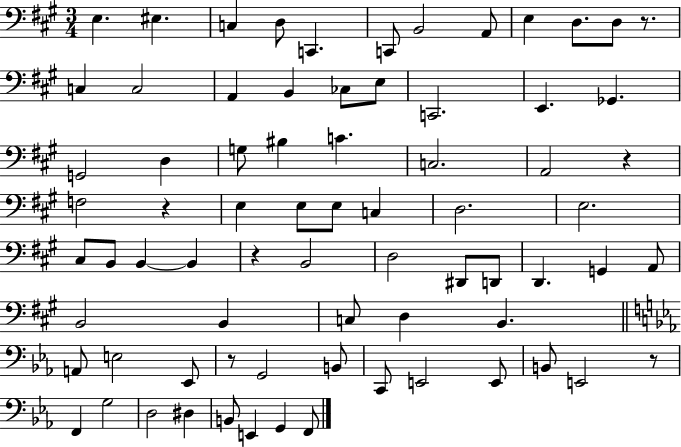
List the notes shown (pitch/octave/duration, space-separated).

E3/q. E#3/q. C3/q D3/e C2/q. C2/e B2/h A2/e E3/q D3/e. D3/e R/e. C3/q C3/h A2/q B2/q Cb3/e E3/e C2/h. E2/q. Gb2/q. G2/h D3/q G3/e B#3/q C4/q. C3/h. A2/h R/q F3/h R/q E3/q E3/e E3/e C3/q D3/h. E3/h. C#3/e B2/e B2/q B2/q R/q B2/h D3/h D#2/e D2/e D2/q. G2/q A2/e B2/h B2/q C3/e D3/q B2/q. A2/e E3/h Eb2/e R/e G2/h B2/e C2/e E2/h E2/e B2/e E2/h R/e F2/q G3/h D3/h D#3/q B2/e E2/q G2/q F2/e